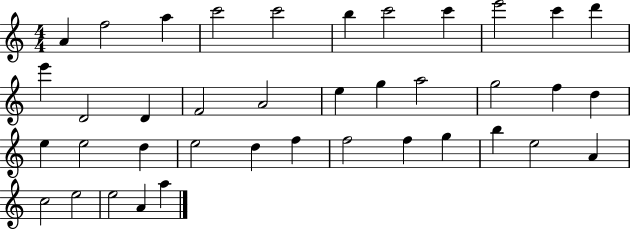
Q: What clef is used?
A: treble